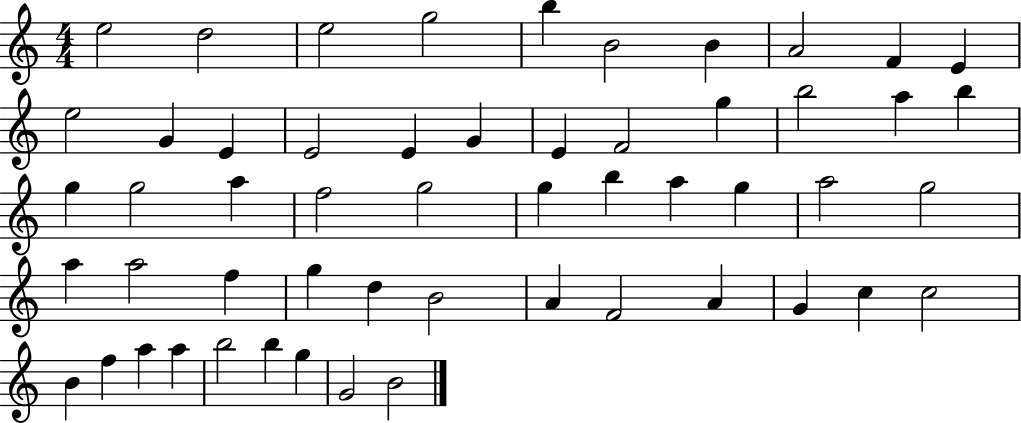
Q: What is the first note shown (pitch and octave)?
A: E5